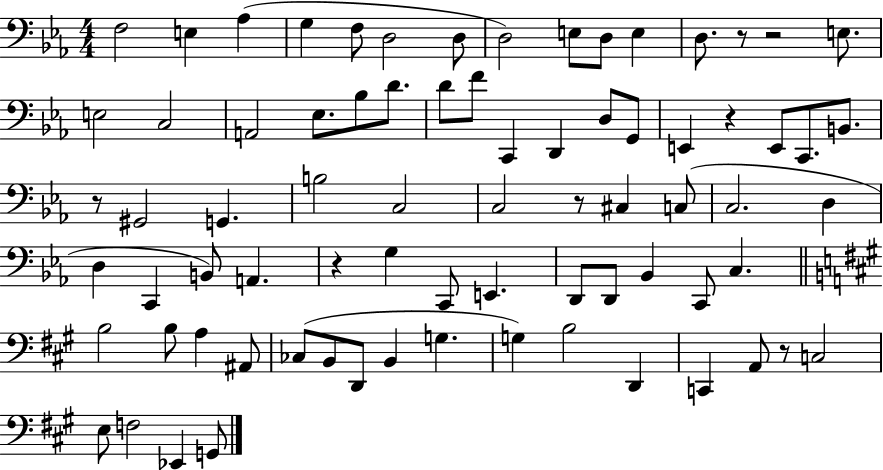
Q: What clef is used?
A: bass